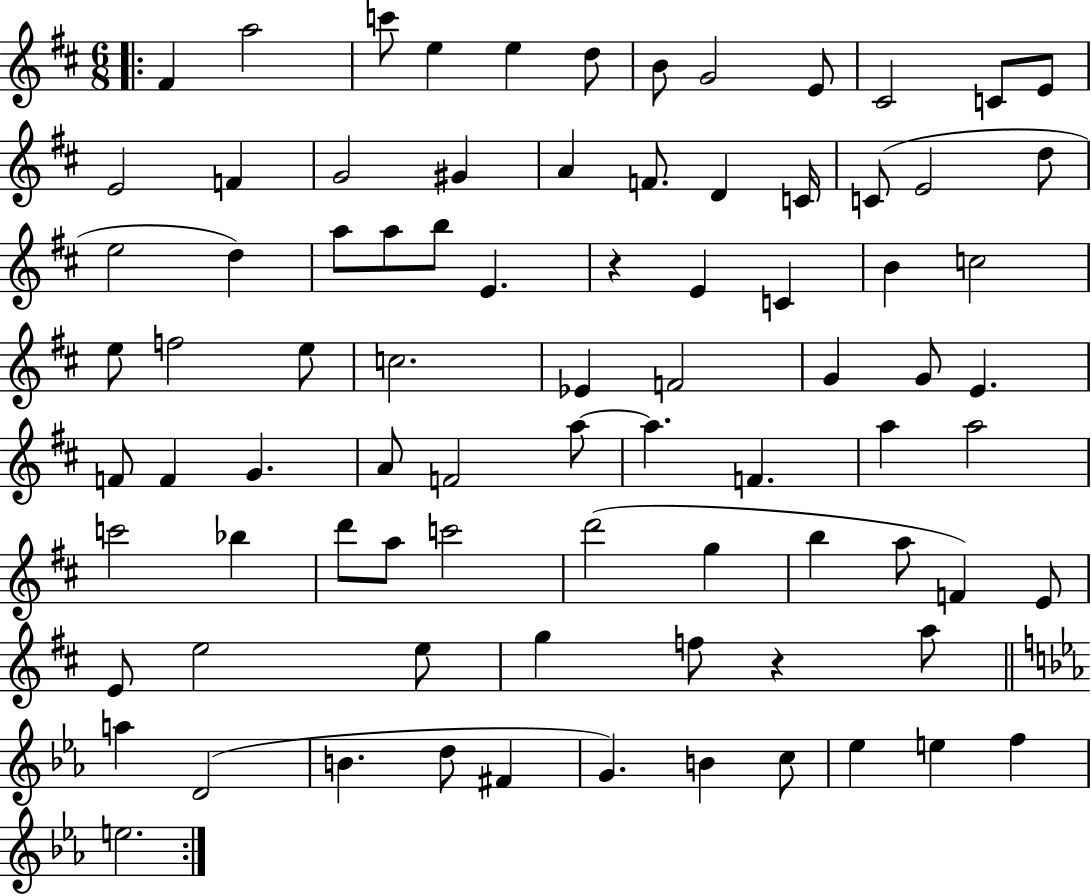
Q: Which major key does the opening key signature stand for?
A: D major